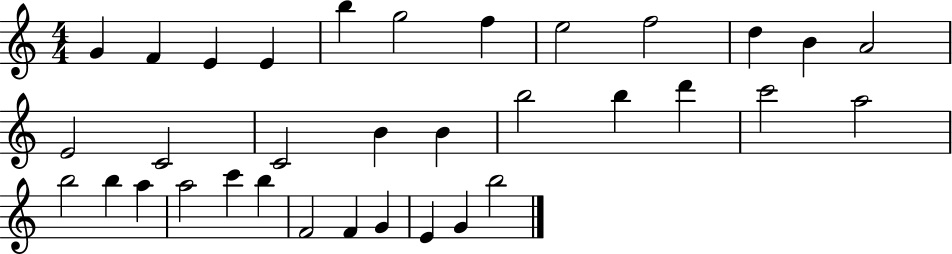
G4/q F4/q E4/q E4/q B5/q G5/h F5/q E5/h F5/h D5/q B4/q A4/h E4/h C4/h C4/h B4/q B4/q B5/h B5/q D6/q C6/h A5/h B5/h B5/q A5/q A5/h C6/q B5/q F4/h F4/q G4/q E4/q G4/q B5/h